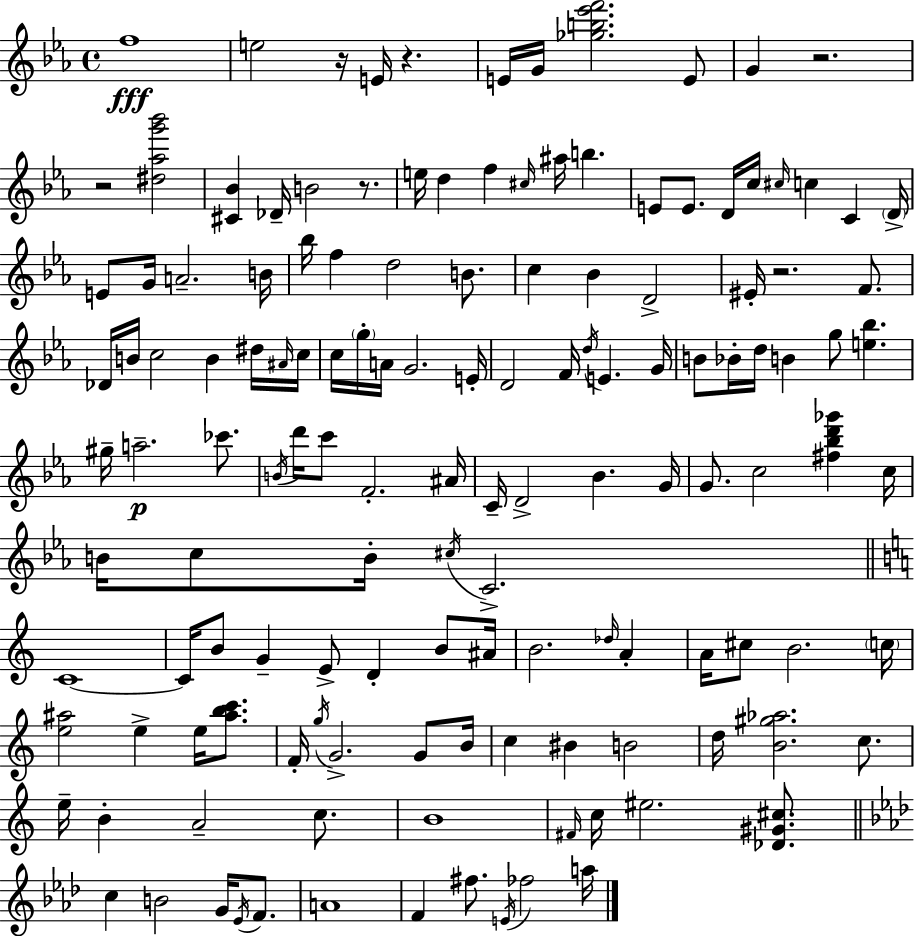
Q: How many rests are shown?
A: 6